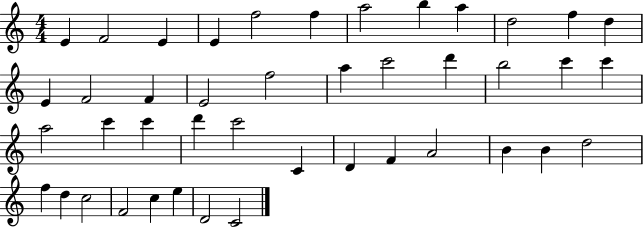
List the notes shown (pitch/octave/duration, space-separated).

E4/q F4/h E4/q E4/q F5/h F5/q A5/h B5/q A5/q D5/h F5/q D5/q E4/q F4/h F4/q E4/h F5/h A5/q C6/h D6/q B5/h C6/q C6/q A5/h C6/q C6/q D6/q C6/h C4/q D4/q F4/q A4/h B4/q B4/q D5/h F5/q D5/q C5/h F4/h C5/q E5/q D4/h C4/h